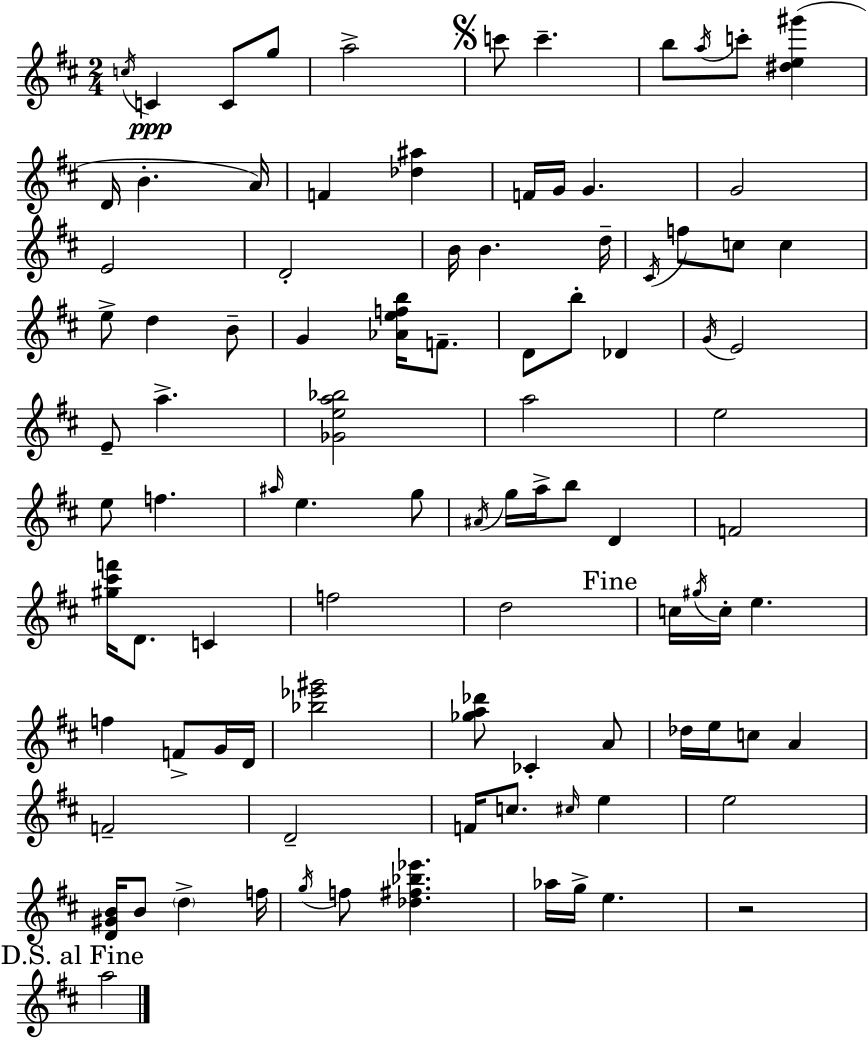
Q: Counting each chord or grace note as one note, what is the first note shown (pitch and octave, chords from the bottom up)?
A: C5